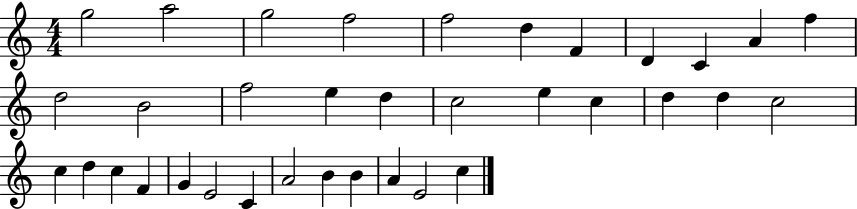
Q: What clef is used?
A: treble